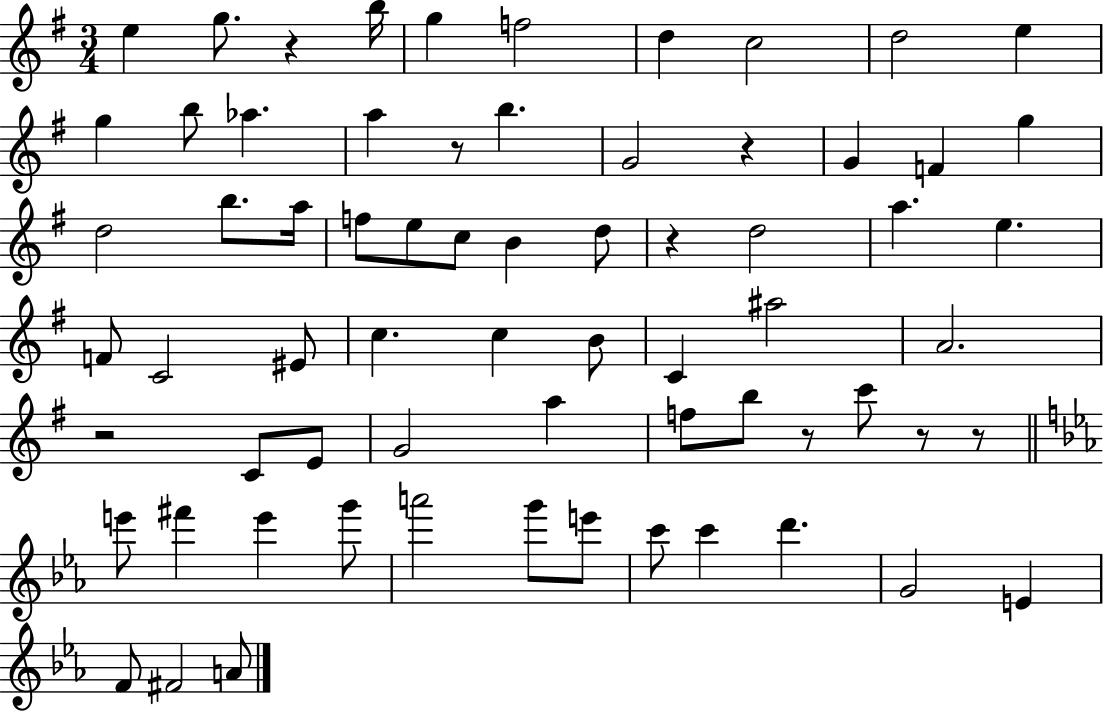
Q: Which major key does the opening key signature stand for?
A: G major